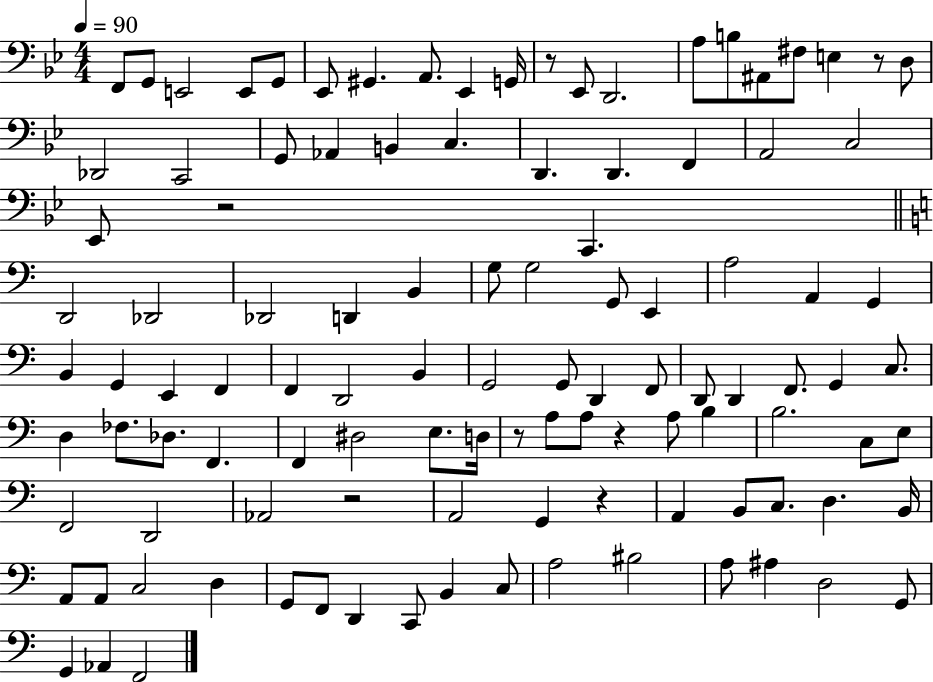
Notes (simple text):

F2/e G2/e E2/h E2/e G2/e Eb2/e G#2/q. A2/e. Eb2/q G2/s R/e Eb2/e D2/h. A3/e B3/e A#2/e F#3/e E3/q R/e D3/e Db2/h C2/h G2/e Ab2/q B2/q C3/q. D2/q. D2/q. F2/q A2/h C3/h Eb2/e R/h C2/q. D2/h Db2/h Db2/h D2/q B2/q G3/e G3/h G2/e E2/q A3/h A2/q G2/q B2/q G2/q E2/q F2/q F2/q D2/h B2/q G2/h G2/e D2/q F2/e D2/e D2/q F2/e. G2/q C3/e. D3/q Fb3/e. Db3/e. F2/q. F2/q D#3/h E3/e. D3/s R/e A3/e A3/e R/q A3/e B3/q B3/h. C3/e E3/e F2/h D2/h Ab2/h R/h A2/h G2/q R/q A2/q B2/e C3/e. D3/q. B2/s A2/e A2/e C3/h D3/q G2/e F2/e D2/q C2/e B2/q C3/e A3/h B#3/h A3/e A#3/q D3/h G2/e G2/q Ab2/q F2/h